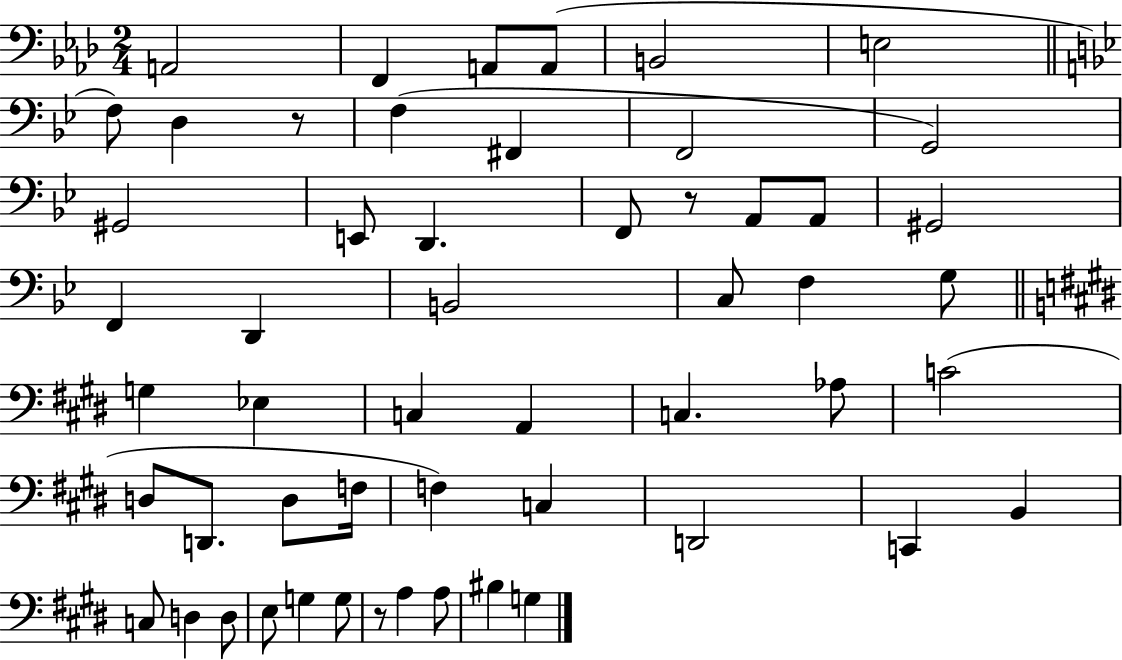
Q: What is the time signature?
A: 2/4